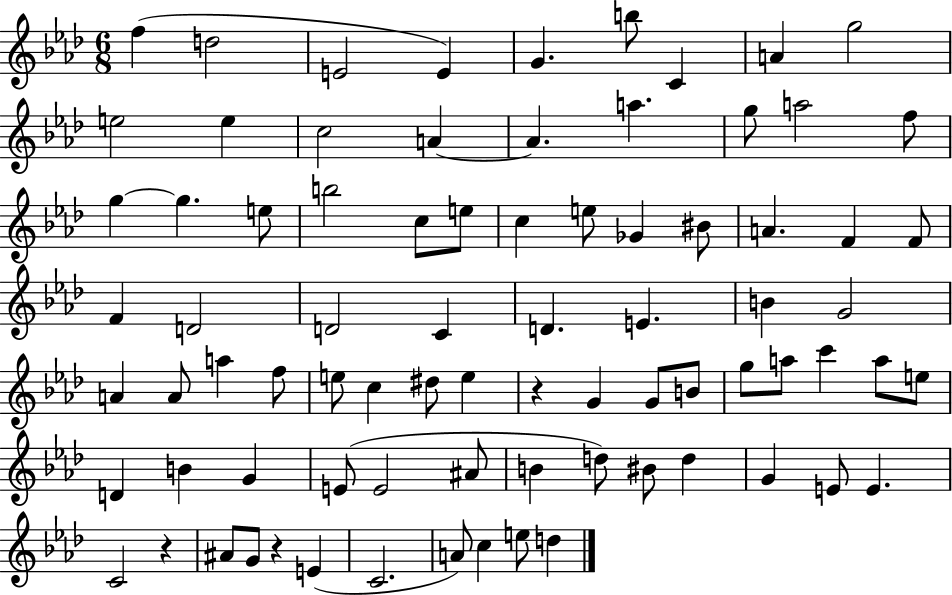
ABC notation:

X:1
T:
M:6/8
L:1/8
K:Ab
(f2 =d4 | =E4 =E2) | G3 =b C2 | =A2 g4 |
=e4 =e2 | c4 =A2- | =A3 =a3 | g =a4 f |
g2- g3 =e | =b4 c =e | c2 =e _G2 ^B | =A3 F2 F |
F2 =D4 | =D4 C2 | =D3 =E3 | =B2 G4 |
=A2 =A =a2 f | =e c2 ^d =e2 | z2 G2 G =B | g =a c'2 =a =e |
=D2 =B2 G2 | (=E =E4 ^A | =B2 =d) ^B =d2 | G2 =E =E3 |
C4 z2 | ^A G z2 (=E2 | C6 | =A) c2 =e =d2 |]